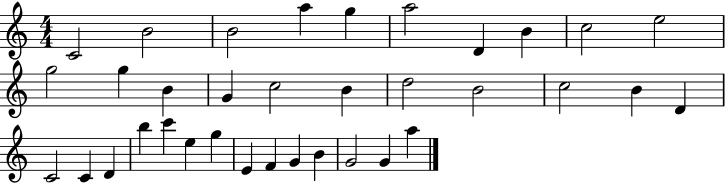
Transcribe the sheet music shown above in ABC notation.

X:1
T:
M:4/4
L:1/8
K:C
C4 B4 | B4 a2 g2 | a4 D2 B2 | c4 e4 |
g4 g2 B2 | G2 c4 B2 | d4 B4 | c4 B2 D2 |
C4 C2 D2 | b2 c'2 e2 g2 | E2 F2 G2 B2 | G4 G2 a2 |]